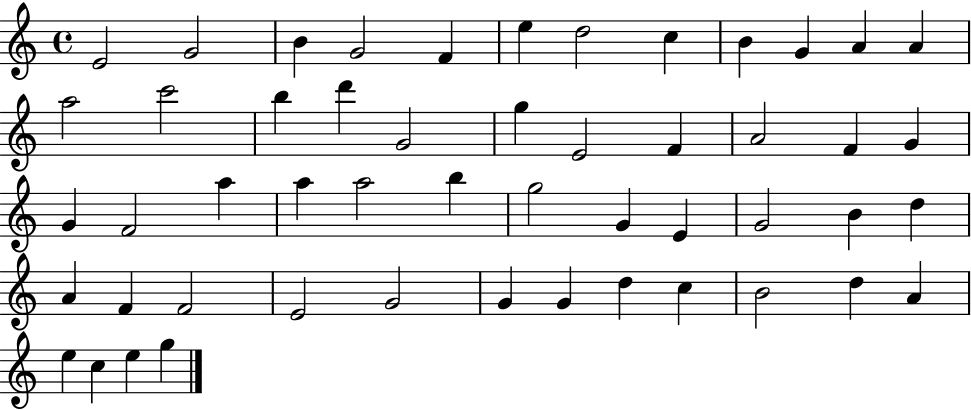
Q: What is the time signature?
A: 4/4